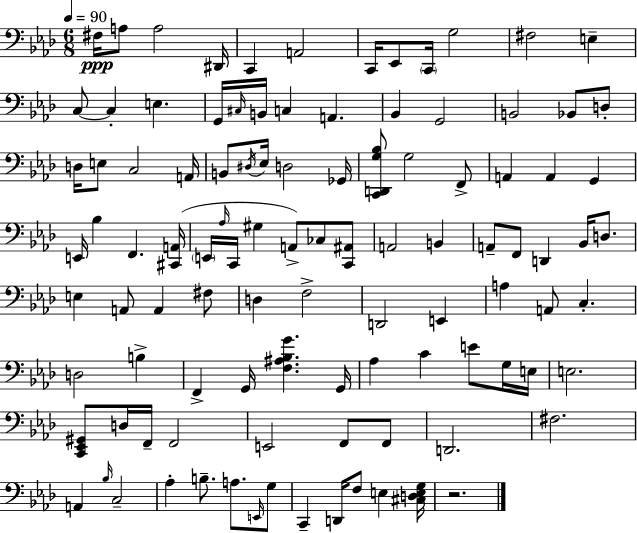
F#3/s A3/e A3/h D#2/s C2/q A2/h C2/s Eb2/e C2/s G3/h F#3/h E3/q C3/e C3/q E3/q. G2/s {C#3/s} B2/s C3/q A2/q. Bb2/q G2/h B2/h Bb2/e D3/e D3/s E3/e C3/h A2/s B2/e {D#3/s} Eb3/s D3/h Gb2/s [C2,D2,G3,Bb3]/e G3/h F2/e A2/q A2/q G2/q E2/s Bb3/q F2/q. [C#2,A2]/s E2/s {Ab3/s} C2/s G#3/q A2/e Cb3/e [C2,A#2]/e A2/h B2/q A2/e F2/e D2/q Bb2/s D3/e. E3/q A2/e A2/q F#3/e D3/q F3/h D2/h E2/q A3/q A2/e C3/q. D3/h B3/q F2/q G2/s [F3,A#3,Bb3,G4]/q. G2/s Ab3/q C4/q E4/e G3/s E3/s E3/h. [C2,Eb2,G#2]/e D3/s F2/s F2/h E2/h F2/e F2/e D2/h. F#3/h. A2/q {Bb3/s} C3/h Ab3/q B3/e. A3/e. {E2/s} G3/e C2/q D2/s F3/e E3/q [C#3,D3,E3,G3]/s R/h.